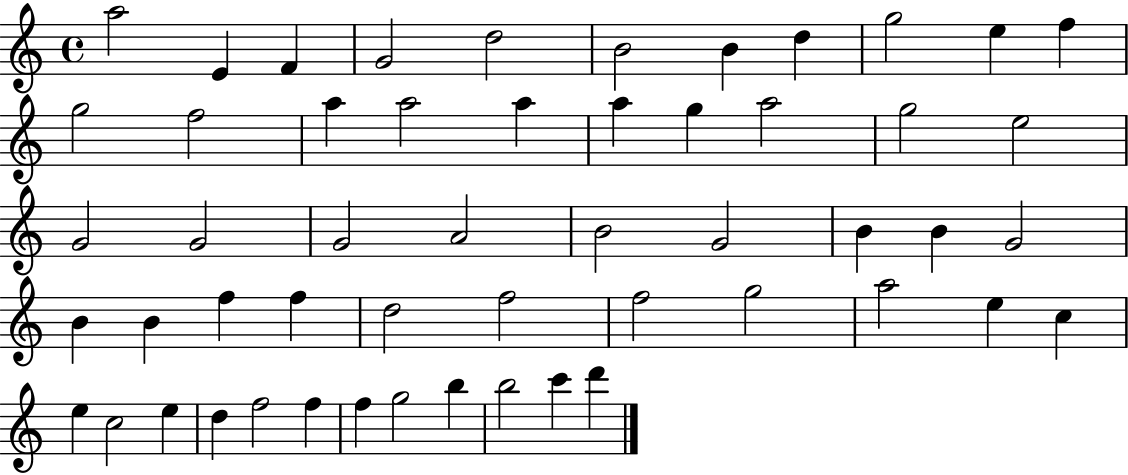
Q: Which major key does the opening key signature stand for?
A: C major